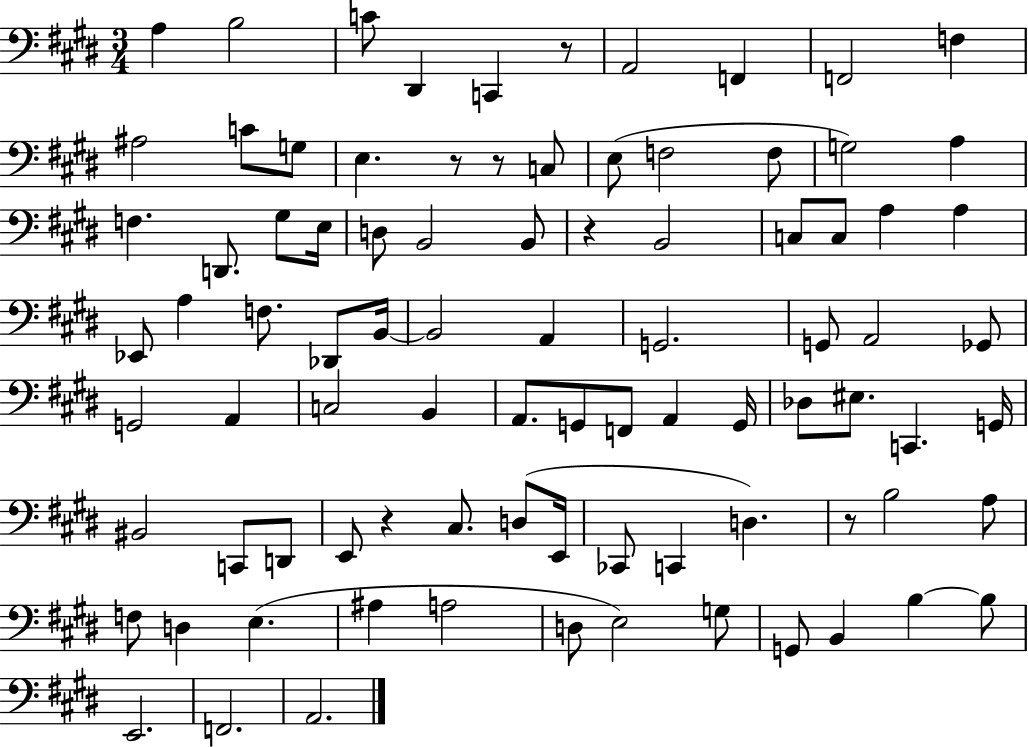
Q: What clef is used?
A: bass